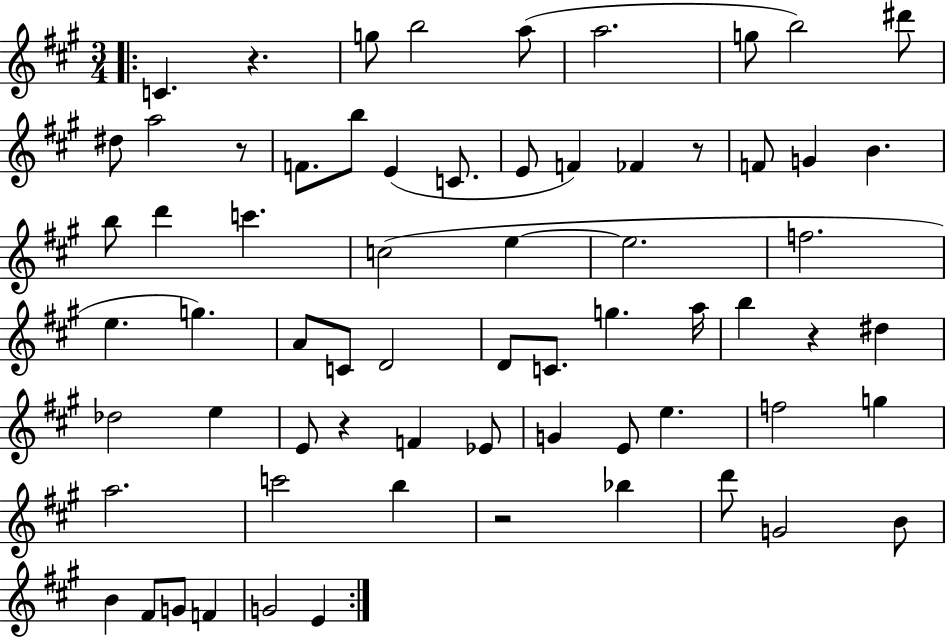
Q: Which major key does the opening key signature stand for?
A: A major